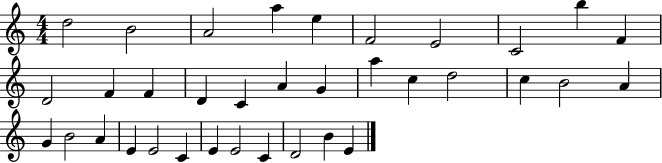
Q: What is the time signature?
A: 4/4